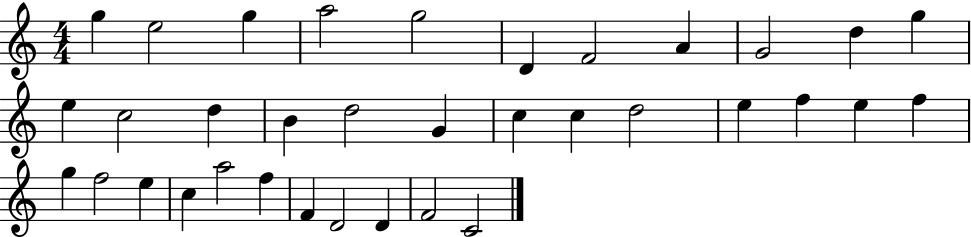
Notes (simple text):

G5/q E5/h G5/q A5/h G5/h D4/q F4/h A4/q G4/h D5/q G5/q E5/q C5/h D5/q B4/q D5/h G4/q C5/q C5/q D5/h E5/q F5/q E5/q F5/q G5/q F5/h E5/q C5/q A5/h F5/q F4/q D4/h D4/q F4/h C4/h